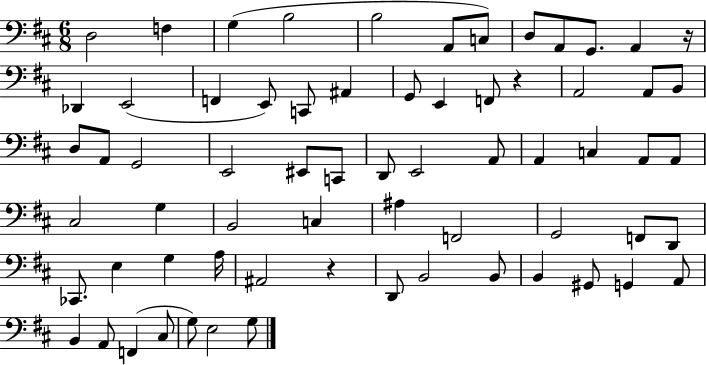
{
  \clef bass
  \numericTimeSignature
  \time 6/8
  \key d \major
  d2 f4 | g4( b2 | b2 a,8 c8) | d8 a,8 g,8. a,4 r16 | \break des,4 e,2( | f,4 e,8) c,8 ais,4 | g,8 e,4 f,8 r4 | a,2 a,8 b,8 | \break d8 a,8 g,2 | e,2 eis,8 c,8 | d,8 e,2 a,8 | a,4 c4 a,8 a,8 | \break cis2 g4 | b,2 c4 | ais4 f,2 | g,2 f,8 d,8 | \break ces,8. e4 g4 a16 | ais,2 r4 | d,8 b,2 b,8 | b,4 gis,8 g,4 a,8 | \break b,4 a,8 f,4( cis8 | g8) e2 g8 | \bar "|."
}